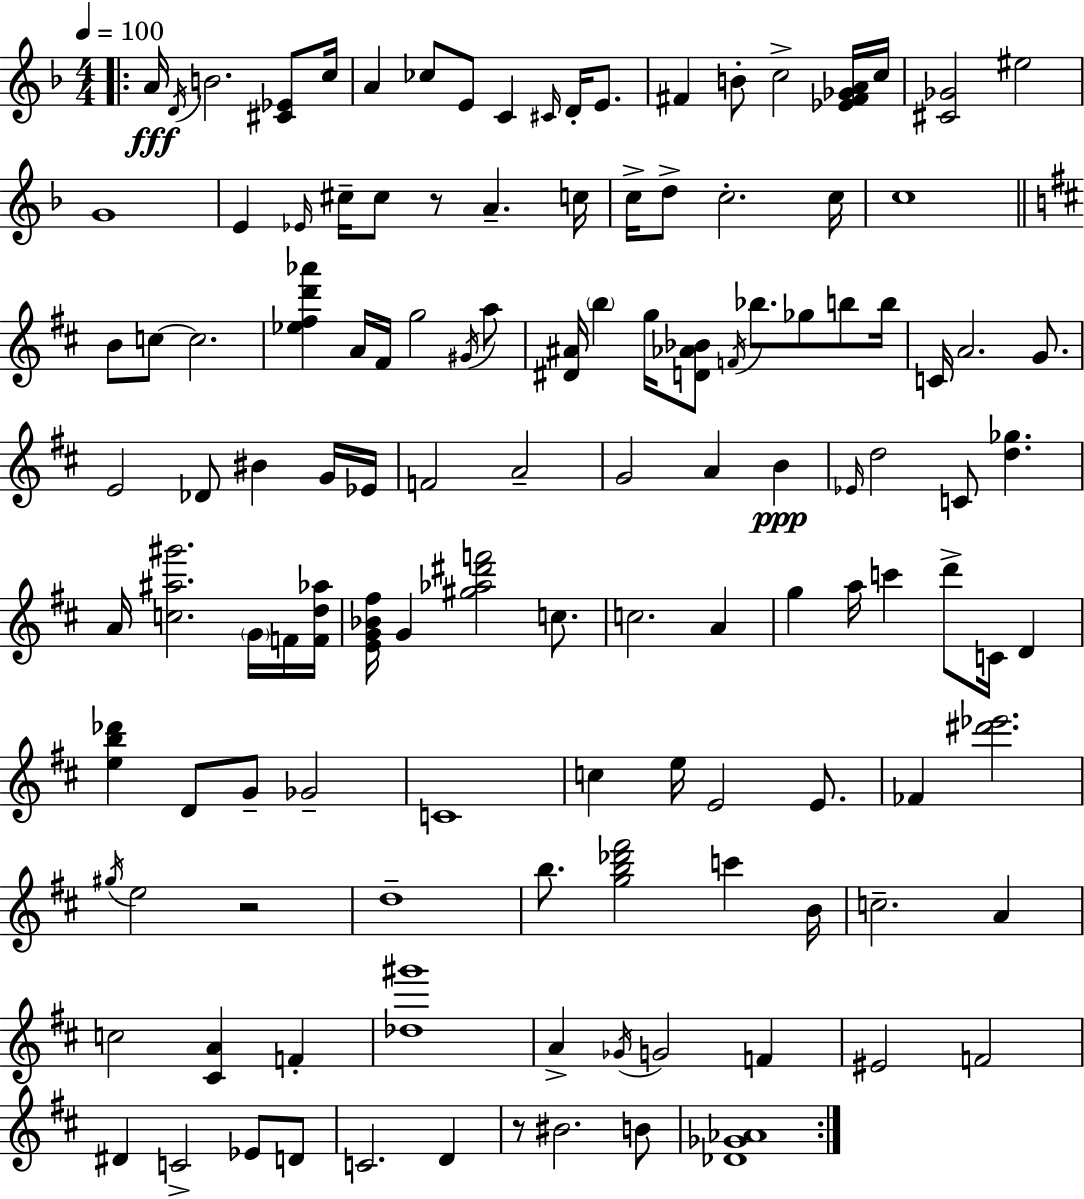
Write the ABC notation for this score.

X:1
T:
M:4/4
L:1/8
Q:1/4=100
K:Dm
|: !fff!A/2 {/D/2} =B6 [^C_E] =c/2 | A2 _c E =C2 {^C/2} .D/2 E3/2 | ^F2 .=B !accent!c4 [_E^F_GA]/2 c/2 | [^C_G]4 ^e4 |
G8 | E2 {_E/2} !tenuto!^c/2 ^c z !tenuto!A3 =c/2 | !accent!c/2 !accent!d .c6 c/2 | c8 ||
K:Bm
B =c- =c6 | [_efd'_a']2 =A/2 F/2 g4 {/^G/2} =a | [^D^A]/2 b2 g/2 [=D_A_B] {/=F/2} _b3/2 _g =b =b/2 | =C/2 A6 G3/2 |
E4 _D ^B2 G/2 _E/2 | =F4 !tenuto!A4 | G4 A2 !ppp!B2 | {_E/2} d4 =C [d_g]3 |
A/2 [=c^a^g']6 =G/2 =F/2 [=Fd_a]/2 | [EG_Bf]/2 G2 [^g_a^d'=f']4 =c3/2 | =c6 A2 | g2 a/2 =c'2 !accent!d' =C/2 D2 |
[eb_d']2 =D !tenuto!G !tenuto!_G4 | =C8 | =c2 e/2 E4 E3/2 | _F2 [^d'_e']6 |
{/^g/2} e4 z4 | !tenuto!d8 | b3/2 [gb_d'f']4 =c'2 B/2 | !tenuto!=c6 A2 |
=c4 [^CA]2 .=F2 | [_d^g']8 | !accent!A2 {/_G/2} =G4 =F2 | ^E4 =F4 |
^D2 !accent!=C4 _E =D | =C6 D2 | z ^B6 =B | [_D_G_A]8 :|